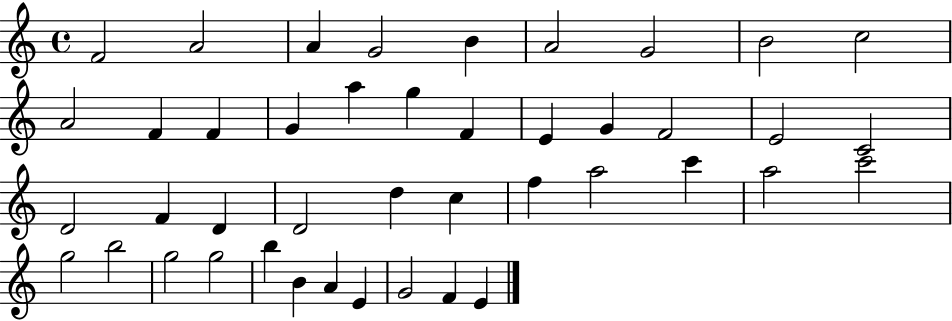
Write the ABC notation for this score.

X:1
T:
M:C
L:1/8
K:C
F4 A4 | A2 G4 B2 | A4 G4 | B4 c4 |
A4 F2 F2 | G2 a2 g2 F2 | E2 G2 F4 | E4 C4 |
D4 F2 D2 | D4 d2 c2 | f2 a4 c'2 | a4 c'4 |
g4 b4 | g4 g4 | b2 B2 A2 E2 | G4 F2 E2 |]